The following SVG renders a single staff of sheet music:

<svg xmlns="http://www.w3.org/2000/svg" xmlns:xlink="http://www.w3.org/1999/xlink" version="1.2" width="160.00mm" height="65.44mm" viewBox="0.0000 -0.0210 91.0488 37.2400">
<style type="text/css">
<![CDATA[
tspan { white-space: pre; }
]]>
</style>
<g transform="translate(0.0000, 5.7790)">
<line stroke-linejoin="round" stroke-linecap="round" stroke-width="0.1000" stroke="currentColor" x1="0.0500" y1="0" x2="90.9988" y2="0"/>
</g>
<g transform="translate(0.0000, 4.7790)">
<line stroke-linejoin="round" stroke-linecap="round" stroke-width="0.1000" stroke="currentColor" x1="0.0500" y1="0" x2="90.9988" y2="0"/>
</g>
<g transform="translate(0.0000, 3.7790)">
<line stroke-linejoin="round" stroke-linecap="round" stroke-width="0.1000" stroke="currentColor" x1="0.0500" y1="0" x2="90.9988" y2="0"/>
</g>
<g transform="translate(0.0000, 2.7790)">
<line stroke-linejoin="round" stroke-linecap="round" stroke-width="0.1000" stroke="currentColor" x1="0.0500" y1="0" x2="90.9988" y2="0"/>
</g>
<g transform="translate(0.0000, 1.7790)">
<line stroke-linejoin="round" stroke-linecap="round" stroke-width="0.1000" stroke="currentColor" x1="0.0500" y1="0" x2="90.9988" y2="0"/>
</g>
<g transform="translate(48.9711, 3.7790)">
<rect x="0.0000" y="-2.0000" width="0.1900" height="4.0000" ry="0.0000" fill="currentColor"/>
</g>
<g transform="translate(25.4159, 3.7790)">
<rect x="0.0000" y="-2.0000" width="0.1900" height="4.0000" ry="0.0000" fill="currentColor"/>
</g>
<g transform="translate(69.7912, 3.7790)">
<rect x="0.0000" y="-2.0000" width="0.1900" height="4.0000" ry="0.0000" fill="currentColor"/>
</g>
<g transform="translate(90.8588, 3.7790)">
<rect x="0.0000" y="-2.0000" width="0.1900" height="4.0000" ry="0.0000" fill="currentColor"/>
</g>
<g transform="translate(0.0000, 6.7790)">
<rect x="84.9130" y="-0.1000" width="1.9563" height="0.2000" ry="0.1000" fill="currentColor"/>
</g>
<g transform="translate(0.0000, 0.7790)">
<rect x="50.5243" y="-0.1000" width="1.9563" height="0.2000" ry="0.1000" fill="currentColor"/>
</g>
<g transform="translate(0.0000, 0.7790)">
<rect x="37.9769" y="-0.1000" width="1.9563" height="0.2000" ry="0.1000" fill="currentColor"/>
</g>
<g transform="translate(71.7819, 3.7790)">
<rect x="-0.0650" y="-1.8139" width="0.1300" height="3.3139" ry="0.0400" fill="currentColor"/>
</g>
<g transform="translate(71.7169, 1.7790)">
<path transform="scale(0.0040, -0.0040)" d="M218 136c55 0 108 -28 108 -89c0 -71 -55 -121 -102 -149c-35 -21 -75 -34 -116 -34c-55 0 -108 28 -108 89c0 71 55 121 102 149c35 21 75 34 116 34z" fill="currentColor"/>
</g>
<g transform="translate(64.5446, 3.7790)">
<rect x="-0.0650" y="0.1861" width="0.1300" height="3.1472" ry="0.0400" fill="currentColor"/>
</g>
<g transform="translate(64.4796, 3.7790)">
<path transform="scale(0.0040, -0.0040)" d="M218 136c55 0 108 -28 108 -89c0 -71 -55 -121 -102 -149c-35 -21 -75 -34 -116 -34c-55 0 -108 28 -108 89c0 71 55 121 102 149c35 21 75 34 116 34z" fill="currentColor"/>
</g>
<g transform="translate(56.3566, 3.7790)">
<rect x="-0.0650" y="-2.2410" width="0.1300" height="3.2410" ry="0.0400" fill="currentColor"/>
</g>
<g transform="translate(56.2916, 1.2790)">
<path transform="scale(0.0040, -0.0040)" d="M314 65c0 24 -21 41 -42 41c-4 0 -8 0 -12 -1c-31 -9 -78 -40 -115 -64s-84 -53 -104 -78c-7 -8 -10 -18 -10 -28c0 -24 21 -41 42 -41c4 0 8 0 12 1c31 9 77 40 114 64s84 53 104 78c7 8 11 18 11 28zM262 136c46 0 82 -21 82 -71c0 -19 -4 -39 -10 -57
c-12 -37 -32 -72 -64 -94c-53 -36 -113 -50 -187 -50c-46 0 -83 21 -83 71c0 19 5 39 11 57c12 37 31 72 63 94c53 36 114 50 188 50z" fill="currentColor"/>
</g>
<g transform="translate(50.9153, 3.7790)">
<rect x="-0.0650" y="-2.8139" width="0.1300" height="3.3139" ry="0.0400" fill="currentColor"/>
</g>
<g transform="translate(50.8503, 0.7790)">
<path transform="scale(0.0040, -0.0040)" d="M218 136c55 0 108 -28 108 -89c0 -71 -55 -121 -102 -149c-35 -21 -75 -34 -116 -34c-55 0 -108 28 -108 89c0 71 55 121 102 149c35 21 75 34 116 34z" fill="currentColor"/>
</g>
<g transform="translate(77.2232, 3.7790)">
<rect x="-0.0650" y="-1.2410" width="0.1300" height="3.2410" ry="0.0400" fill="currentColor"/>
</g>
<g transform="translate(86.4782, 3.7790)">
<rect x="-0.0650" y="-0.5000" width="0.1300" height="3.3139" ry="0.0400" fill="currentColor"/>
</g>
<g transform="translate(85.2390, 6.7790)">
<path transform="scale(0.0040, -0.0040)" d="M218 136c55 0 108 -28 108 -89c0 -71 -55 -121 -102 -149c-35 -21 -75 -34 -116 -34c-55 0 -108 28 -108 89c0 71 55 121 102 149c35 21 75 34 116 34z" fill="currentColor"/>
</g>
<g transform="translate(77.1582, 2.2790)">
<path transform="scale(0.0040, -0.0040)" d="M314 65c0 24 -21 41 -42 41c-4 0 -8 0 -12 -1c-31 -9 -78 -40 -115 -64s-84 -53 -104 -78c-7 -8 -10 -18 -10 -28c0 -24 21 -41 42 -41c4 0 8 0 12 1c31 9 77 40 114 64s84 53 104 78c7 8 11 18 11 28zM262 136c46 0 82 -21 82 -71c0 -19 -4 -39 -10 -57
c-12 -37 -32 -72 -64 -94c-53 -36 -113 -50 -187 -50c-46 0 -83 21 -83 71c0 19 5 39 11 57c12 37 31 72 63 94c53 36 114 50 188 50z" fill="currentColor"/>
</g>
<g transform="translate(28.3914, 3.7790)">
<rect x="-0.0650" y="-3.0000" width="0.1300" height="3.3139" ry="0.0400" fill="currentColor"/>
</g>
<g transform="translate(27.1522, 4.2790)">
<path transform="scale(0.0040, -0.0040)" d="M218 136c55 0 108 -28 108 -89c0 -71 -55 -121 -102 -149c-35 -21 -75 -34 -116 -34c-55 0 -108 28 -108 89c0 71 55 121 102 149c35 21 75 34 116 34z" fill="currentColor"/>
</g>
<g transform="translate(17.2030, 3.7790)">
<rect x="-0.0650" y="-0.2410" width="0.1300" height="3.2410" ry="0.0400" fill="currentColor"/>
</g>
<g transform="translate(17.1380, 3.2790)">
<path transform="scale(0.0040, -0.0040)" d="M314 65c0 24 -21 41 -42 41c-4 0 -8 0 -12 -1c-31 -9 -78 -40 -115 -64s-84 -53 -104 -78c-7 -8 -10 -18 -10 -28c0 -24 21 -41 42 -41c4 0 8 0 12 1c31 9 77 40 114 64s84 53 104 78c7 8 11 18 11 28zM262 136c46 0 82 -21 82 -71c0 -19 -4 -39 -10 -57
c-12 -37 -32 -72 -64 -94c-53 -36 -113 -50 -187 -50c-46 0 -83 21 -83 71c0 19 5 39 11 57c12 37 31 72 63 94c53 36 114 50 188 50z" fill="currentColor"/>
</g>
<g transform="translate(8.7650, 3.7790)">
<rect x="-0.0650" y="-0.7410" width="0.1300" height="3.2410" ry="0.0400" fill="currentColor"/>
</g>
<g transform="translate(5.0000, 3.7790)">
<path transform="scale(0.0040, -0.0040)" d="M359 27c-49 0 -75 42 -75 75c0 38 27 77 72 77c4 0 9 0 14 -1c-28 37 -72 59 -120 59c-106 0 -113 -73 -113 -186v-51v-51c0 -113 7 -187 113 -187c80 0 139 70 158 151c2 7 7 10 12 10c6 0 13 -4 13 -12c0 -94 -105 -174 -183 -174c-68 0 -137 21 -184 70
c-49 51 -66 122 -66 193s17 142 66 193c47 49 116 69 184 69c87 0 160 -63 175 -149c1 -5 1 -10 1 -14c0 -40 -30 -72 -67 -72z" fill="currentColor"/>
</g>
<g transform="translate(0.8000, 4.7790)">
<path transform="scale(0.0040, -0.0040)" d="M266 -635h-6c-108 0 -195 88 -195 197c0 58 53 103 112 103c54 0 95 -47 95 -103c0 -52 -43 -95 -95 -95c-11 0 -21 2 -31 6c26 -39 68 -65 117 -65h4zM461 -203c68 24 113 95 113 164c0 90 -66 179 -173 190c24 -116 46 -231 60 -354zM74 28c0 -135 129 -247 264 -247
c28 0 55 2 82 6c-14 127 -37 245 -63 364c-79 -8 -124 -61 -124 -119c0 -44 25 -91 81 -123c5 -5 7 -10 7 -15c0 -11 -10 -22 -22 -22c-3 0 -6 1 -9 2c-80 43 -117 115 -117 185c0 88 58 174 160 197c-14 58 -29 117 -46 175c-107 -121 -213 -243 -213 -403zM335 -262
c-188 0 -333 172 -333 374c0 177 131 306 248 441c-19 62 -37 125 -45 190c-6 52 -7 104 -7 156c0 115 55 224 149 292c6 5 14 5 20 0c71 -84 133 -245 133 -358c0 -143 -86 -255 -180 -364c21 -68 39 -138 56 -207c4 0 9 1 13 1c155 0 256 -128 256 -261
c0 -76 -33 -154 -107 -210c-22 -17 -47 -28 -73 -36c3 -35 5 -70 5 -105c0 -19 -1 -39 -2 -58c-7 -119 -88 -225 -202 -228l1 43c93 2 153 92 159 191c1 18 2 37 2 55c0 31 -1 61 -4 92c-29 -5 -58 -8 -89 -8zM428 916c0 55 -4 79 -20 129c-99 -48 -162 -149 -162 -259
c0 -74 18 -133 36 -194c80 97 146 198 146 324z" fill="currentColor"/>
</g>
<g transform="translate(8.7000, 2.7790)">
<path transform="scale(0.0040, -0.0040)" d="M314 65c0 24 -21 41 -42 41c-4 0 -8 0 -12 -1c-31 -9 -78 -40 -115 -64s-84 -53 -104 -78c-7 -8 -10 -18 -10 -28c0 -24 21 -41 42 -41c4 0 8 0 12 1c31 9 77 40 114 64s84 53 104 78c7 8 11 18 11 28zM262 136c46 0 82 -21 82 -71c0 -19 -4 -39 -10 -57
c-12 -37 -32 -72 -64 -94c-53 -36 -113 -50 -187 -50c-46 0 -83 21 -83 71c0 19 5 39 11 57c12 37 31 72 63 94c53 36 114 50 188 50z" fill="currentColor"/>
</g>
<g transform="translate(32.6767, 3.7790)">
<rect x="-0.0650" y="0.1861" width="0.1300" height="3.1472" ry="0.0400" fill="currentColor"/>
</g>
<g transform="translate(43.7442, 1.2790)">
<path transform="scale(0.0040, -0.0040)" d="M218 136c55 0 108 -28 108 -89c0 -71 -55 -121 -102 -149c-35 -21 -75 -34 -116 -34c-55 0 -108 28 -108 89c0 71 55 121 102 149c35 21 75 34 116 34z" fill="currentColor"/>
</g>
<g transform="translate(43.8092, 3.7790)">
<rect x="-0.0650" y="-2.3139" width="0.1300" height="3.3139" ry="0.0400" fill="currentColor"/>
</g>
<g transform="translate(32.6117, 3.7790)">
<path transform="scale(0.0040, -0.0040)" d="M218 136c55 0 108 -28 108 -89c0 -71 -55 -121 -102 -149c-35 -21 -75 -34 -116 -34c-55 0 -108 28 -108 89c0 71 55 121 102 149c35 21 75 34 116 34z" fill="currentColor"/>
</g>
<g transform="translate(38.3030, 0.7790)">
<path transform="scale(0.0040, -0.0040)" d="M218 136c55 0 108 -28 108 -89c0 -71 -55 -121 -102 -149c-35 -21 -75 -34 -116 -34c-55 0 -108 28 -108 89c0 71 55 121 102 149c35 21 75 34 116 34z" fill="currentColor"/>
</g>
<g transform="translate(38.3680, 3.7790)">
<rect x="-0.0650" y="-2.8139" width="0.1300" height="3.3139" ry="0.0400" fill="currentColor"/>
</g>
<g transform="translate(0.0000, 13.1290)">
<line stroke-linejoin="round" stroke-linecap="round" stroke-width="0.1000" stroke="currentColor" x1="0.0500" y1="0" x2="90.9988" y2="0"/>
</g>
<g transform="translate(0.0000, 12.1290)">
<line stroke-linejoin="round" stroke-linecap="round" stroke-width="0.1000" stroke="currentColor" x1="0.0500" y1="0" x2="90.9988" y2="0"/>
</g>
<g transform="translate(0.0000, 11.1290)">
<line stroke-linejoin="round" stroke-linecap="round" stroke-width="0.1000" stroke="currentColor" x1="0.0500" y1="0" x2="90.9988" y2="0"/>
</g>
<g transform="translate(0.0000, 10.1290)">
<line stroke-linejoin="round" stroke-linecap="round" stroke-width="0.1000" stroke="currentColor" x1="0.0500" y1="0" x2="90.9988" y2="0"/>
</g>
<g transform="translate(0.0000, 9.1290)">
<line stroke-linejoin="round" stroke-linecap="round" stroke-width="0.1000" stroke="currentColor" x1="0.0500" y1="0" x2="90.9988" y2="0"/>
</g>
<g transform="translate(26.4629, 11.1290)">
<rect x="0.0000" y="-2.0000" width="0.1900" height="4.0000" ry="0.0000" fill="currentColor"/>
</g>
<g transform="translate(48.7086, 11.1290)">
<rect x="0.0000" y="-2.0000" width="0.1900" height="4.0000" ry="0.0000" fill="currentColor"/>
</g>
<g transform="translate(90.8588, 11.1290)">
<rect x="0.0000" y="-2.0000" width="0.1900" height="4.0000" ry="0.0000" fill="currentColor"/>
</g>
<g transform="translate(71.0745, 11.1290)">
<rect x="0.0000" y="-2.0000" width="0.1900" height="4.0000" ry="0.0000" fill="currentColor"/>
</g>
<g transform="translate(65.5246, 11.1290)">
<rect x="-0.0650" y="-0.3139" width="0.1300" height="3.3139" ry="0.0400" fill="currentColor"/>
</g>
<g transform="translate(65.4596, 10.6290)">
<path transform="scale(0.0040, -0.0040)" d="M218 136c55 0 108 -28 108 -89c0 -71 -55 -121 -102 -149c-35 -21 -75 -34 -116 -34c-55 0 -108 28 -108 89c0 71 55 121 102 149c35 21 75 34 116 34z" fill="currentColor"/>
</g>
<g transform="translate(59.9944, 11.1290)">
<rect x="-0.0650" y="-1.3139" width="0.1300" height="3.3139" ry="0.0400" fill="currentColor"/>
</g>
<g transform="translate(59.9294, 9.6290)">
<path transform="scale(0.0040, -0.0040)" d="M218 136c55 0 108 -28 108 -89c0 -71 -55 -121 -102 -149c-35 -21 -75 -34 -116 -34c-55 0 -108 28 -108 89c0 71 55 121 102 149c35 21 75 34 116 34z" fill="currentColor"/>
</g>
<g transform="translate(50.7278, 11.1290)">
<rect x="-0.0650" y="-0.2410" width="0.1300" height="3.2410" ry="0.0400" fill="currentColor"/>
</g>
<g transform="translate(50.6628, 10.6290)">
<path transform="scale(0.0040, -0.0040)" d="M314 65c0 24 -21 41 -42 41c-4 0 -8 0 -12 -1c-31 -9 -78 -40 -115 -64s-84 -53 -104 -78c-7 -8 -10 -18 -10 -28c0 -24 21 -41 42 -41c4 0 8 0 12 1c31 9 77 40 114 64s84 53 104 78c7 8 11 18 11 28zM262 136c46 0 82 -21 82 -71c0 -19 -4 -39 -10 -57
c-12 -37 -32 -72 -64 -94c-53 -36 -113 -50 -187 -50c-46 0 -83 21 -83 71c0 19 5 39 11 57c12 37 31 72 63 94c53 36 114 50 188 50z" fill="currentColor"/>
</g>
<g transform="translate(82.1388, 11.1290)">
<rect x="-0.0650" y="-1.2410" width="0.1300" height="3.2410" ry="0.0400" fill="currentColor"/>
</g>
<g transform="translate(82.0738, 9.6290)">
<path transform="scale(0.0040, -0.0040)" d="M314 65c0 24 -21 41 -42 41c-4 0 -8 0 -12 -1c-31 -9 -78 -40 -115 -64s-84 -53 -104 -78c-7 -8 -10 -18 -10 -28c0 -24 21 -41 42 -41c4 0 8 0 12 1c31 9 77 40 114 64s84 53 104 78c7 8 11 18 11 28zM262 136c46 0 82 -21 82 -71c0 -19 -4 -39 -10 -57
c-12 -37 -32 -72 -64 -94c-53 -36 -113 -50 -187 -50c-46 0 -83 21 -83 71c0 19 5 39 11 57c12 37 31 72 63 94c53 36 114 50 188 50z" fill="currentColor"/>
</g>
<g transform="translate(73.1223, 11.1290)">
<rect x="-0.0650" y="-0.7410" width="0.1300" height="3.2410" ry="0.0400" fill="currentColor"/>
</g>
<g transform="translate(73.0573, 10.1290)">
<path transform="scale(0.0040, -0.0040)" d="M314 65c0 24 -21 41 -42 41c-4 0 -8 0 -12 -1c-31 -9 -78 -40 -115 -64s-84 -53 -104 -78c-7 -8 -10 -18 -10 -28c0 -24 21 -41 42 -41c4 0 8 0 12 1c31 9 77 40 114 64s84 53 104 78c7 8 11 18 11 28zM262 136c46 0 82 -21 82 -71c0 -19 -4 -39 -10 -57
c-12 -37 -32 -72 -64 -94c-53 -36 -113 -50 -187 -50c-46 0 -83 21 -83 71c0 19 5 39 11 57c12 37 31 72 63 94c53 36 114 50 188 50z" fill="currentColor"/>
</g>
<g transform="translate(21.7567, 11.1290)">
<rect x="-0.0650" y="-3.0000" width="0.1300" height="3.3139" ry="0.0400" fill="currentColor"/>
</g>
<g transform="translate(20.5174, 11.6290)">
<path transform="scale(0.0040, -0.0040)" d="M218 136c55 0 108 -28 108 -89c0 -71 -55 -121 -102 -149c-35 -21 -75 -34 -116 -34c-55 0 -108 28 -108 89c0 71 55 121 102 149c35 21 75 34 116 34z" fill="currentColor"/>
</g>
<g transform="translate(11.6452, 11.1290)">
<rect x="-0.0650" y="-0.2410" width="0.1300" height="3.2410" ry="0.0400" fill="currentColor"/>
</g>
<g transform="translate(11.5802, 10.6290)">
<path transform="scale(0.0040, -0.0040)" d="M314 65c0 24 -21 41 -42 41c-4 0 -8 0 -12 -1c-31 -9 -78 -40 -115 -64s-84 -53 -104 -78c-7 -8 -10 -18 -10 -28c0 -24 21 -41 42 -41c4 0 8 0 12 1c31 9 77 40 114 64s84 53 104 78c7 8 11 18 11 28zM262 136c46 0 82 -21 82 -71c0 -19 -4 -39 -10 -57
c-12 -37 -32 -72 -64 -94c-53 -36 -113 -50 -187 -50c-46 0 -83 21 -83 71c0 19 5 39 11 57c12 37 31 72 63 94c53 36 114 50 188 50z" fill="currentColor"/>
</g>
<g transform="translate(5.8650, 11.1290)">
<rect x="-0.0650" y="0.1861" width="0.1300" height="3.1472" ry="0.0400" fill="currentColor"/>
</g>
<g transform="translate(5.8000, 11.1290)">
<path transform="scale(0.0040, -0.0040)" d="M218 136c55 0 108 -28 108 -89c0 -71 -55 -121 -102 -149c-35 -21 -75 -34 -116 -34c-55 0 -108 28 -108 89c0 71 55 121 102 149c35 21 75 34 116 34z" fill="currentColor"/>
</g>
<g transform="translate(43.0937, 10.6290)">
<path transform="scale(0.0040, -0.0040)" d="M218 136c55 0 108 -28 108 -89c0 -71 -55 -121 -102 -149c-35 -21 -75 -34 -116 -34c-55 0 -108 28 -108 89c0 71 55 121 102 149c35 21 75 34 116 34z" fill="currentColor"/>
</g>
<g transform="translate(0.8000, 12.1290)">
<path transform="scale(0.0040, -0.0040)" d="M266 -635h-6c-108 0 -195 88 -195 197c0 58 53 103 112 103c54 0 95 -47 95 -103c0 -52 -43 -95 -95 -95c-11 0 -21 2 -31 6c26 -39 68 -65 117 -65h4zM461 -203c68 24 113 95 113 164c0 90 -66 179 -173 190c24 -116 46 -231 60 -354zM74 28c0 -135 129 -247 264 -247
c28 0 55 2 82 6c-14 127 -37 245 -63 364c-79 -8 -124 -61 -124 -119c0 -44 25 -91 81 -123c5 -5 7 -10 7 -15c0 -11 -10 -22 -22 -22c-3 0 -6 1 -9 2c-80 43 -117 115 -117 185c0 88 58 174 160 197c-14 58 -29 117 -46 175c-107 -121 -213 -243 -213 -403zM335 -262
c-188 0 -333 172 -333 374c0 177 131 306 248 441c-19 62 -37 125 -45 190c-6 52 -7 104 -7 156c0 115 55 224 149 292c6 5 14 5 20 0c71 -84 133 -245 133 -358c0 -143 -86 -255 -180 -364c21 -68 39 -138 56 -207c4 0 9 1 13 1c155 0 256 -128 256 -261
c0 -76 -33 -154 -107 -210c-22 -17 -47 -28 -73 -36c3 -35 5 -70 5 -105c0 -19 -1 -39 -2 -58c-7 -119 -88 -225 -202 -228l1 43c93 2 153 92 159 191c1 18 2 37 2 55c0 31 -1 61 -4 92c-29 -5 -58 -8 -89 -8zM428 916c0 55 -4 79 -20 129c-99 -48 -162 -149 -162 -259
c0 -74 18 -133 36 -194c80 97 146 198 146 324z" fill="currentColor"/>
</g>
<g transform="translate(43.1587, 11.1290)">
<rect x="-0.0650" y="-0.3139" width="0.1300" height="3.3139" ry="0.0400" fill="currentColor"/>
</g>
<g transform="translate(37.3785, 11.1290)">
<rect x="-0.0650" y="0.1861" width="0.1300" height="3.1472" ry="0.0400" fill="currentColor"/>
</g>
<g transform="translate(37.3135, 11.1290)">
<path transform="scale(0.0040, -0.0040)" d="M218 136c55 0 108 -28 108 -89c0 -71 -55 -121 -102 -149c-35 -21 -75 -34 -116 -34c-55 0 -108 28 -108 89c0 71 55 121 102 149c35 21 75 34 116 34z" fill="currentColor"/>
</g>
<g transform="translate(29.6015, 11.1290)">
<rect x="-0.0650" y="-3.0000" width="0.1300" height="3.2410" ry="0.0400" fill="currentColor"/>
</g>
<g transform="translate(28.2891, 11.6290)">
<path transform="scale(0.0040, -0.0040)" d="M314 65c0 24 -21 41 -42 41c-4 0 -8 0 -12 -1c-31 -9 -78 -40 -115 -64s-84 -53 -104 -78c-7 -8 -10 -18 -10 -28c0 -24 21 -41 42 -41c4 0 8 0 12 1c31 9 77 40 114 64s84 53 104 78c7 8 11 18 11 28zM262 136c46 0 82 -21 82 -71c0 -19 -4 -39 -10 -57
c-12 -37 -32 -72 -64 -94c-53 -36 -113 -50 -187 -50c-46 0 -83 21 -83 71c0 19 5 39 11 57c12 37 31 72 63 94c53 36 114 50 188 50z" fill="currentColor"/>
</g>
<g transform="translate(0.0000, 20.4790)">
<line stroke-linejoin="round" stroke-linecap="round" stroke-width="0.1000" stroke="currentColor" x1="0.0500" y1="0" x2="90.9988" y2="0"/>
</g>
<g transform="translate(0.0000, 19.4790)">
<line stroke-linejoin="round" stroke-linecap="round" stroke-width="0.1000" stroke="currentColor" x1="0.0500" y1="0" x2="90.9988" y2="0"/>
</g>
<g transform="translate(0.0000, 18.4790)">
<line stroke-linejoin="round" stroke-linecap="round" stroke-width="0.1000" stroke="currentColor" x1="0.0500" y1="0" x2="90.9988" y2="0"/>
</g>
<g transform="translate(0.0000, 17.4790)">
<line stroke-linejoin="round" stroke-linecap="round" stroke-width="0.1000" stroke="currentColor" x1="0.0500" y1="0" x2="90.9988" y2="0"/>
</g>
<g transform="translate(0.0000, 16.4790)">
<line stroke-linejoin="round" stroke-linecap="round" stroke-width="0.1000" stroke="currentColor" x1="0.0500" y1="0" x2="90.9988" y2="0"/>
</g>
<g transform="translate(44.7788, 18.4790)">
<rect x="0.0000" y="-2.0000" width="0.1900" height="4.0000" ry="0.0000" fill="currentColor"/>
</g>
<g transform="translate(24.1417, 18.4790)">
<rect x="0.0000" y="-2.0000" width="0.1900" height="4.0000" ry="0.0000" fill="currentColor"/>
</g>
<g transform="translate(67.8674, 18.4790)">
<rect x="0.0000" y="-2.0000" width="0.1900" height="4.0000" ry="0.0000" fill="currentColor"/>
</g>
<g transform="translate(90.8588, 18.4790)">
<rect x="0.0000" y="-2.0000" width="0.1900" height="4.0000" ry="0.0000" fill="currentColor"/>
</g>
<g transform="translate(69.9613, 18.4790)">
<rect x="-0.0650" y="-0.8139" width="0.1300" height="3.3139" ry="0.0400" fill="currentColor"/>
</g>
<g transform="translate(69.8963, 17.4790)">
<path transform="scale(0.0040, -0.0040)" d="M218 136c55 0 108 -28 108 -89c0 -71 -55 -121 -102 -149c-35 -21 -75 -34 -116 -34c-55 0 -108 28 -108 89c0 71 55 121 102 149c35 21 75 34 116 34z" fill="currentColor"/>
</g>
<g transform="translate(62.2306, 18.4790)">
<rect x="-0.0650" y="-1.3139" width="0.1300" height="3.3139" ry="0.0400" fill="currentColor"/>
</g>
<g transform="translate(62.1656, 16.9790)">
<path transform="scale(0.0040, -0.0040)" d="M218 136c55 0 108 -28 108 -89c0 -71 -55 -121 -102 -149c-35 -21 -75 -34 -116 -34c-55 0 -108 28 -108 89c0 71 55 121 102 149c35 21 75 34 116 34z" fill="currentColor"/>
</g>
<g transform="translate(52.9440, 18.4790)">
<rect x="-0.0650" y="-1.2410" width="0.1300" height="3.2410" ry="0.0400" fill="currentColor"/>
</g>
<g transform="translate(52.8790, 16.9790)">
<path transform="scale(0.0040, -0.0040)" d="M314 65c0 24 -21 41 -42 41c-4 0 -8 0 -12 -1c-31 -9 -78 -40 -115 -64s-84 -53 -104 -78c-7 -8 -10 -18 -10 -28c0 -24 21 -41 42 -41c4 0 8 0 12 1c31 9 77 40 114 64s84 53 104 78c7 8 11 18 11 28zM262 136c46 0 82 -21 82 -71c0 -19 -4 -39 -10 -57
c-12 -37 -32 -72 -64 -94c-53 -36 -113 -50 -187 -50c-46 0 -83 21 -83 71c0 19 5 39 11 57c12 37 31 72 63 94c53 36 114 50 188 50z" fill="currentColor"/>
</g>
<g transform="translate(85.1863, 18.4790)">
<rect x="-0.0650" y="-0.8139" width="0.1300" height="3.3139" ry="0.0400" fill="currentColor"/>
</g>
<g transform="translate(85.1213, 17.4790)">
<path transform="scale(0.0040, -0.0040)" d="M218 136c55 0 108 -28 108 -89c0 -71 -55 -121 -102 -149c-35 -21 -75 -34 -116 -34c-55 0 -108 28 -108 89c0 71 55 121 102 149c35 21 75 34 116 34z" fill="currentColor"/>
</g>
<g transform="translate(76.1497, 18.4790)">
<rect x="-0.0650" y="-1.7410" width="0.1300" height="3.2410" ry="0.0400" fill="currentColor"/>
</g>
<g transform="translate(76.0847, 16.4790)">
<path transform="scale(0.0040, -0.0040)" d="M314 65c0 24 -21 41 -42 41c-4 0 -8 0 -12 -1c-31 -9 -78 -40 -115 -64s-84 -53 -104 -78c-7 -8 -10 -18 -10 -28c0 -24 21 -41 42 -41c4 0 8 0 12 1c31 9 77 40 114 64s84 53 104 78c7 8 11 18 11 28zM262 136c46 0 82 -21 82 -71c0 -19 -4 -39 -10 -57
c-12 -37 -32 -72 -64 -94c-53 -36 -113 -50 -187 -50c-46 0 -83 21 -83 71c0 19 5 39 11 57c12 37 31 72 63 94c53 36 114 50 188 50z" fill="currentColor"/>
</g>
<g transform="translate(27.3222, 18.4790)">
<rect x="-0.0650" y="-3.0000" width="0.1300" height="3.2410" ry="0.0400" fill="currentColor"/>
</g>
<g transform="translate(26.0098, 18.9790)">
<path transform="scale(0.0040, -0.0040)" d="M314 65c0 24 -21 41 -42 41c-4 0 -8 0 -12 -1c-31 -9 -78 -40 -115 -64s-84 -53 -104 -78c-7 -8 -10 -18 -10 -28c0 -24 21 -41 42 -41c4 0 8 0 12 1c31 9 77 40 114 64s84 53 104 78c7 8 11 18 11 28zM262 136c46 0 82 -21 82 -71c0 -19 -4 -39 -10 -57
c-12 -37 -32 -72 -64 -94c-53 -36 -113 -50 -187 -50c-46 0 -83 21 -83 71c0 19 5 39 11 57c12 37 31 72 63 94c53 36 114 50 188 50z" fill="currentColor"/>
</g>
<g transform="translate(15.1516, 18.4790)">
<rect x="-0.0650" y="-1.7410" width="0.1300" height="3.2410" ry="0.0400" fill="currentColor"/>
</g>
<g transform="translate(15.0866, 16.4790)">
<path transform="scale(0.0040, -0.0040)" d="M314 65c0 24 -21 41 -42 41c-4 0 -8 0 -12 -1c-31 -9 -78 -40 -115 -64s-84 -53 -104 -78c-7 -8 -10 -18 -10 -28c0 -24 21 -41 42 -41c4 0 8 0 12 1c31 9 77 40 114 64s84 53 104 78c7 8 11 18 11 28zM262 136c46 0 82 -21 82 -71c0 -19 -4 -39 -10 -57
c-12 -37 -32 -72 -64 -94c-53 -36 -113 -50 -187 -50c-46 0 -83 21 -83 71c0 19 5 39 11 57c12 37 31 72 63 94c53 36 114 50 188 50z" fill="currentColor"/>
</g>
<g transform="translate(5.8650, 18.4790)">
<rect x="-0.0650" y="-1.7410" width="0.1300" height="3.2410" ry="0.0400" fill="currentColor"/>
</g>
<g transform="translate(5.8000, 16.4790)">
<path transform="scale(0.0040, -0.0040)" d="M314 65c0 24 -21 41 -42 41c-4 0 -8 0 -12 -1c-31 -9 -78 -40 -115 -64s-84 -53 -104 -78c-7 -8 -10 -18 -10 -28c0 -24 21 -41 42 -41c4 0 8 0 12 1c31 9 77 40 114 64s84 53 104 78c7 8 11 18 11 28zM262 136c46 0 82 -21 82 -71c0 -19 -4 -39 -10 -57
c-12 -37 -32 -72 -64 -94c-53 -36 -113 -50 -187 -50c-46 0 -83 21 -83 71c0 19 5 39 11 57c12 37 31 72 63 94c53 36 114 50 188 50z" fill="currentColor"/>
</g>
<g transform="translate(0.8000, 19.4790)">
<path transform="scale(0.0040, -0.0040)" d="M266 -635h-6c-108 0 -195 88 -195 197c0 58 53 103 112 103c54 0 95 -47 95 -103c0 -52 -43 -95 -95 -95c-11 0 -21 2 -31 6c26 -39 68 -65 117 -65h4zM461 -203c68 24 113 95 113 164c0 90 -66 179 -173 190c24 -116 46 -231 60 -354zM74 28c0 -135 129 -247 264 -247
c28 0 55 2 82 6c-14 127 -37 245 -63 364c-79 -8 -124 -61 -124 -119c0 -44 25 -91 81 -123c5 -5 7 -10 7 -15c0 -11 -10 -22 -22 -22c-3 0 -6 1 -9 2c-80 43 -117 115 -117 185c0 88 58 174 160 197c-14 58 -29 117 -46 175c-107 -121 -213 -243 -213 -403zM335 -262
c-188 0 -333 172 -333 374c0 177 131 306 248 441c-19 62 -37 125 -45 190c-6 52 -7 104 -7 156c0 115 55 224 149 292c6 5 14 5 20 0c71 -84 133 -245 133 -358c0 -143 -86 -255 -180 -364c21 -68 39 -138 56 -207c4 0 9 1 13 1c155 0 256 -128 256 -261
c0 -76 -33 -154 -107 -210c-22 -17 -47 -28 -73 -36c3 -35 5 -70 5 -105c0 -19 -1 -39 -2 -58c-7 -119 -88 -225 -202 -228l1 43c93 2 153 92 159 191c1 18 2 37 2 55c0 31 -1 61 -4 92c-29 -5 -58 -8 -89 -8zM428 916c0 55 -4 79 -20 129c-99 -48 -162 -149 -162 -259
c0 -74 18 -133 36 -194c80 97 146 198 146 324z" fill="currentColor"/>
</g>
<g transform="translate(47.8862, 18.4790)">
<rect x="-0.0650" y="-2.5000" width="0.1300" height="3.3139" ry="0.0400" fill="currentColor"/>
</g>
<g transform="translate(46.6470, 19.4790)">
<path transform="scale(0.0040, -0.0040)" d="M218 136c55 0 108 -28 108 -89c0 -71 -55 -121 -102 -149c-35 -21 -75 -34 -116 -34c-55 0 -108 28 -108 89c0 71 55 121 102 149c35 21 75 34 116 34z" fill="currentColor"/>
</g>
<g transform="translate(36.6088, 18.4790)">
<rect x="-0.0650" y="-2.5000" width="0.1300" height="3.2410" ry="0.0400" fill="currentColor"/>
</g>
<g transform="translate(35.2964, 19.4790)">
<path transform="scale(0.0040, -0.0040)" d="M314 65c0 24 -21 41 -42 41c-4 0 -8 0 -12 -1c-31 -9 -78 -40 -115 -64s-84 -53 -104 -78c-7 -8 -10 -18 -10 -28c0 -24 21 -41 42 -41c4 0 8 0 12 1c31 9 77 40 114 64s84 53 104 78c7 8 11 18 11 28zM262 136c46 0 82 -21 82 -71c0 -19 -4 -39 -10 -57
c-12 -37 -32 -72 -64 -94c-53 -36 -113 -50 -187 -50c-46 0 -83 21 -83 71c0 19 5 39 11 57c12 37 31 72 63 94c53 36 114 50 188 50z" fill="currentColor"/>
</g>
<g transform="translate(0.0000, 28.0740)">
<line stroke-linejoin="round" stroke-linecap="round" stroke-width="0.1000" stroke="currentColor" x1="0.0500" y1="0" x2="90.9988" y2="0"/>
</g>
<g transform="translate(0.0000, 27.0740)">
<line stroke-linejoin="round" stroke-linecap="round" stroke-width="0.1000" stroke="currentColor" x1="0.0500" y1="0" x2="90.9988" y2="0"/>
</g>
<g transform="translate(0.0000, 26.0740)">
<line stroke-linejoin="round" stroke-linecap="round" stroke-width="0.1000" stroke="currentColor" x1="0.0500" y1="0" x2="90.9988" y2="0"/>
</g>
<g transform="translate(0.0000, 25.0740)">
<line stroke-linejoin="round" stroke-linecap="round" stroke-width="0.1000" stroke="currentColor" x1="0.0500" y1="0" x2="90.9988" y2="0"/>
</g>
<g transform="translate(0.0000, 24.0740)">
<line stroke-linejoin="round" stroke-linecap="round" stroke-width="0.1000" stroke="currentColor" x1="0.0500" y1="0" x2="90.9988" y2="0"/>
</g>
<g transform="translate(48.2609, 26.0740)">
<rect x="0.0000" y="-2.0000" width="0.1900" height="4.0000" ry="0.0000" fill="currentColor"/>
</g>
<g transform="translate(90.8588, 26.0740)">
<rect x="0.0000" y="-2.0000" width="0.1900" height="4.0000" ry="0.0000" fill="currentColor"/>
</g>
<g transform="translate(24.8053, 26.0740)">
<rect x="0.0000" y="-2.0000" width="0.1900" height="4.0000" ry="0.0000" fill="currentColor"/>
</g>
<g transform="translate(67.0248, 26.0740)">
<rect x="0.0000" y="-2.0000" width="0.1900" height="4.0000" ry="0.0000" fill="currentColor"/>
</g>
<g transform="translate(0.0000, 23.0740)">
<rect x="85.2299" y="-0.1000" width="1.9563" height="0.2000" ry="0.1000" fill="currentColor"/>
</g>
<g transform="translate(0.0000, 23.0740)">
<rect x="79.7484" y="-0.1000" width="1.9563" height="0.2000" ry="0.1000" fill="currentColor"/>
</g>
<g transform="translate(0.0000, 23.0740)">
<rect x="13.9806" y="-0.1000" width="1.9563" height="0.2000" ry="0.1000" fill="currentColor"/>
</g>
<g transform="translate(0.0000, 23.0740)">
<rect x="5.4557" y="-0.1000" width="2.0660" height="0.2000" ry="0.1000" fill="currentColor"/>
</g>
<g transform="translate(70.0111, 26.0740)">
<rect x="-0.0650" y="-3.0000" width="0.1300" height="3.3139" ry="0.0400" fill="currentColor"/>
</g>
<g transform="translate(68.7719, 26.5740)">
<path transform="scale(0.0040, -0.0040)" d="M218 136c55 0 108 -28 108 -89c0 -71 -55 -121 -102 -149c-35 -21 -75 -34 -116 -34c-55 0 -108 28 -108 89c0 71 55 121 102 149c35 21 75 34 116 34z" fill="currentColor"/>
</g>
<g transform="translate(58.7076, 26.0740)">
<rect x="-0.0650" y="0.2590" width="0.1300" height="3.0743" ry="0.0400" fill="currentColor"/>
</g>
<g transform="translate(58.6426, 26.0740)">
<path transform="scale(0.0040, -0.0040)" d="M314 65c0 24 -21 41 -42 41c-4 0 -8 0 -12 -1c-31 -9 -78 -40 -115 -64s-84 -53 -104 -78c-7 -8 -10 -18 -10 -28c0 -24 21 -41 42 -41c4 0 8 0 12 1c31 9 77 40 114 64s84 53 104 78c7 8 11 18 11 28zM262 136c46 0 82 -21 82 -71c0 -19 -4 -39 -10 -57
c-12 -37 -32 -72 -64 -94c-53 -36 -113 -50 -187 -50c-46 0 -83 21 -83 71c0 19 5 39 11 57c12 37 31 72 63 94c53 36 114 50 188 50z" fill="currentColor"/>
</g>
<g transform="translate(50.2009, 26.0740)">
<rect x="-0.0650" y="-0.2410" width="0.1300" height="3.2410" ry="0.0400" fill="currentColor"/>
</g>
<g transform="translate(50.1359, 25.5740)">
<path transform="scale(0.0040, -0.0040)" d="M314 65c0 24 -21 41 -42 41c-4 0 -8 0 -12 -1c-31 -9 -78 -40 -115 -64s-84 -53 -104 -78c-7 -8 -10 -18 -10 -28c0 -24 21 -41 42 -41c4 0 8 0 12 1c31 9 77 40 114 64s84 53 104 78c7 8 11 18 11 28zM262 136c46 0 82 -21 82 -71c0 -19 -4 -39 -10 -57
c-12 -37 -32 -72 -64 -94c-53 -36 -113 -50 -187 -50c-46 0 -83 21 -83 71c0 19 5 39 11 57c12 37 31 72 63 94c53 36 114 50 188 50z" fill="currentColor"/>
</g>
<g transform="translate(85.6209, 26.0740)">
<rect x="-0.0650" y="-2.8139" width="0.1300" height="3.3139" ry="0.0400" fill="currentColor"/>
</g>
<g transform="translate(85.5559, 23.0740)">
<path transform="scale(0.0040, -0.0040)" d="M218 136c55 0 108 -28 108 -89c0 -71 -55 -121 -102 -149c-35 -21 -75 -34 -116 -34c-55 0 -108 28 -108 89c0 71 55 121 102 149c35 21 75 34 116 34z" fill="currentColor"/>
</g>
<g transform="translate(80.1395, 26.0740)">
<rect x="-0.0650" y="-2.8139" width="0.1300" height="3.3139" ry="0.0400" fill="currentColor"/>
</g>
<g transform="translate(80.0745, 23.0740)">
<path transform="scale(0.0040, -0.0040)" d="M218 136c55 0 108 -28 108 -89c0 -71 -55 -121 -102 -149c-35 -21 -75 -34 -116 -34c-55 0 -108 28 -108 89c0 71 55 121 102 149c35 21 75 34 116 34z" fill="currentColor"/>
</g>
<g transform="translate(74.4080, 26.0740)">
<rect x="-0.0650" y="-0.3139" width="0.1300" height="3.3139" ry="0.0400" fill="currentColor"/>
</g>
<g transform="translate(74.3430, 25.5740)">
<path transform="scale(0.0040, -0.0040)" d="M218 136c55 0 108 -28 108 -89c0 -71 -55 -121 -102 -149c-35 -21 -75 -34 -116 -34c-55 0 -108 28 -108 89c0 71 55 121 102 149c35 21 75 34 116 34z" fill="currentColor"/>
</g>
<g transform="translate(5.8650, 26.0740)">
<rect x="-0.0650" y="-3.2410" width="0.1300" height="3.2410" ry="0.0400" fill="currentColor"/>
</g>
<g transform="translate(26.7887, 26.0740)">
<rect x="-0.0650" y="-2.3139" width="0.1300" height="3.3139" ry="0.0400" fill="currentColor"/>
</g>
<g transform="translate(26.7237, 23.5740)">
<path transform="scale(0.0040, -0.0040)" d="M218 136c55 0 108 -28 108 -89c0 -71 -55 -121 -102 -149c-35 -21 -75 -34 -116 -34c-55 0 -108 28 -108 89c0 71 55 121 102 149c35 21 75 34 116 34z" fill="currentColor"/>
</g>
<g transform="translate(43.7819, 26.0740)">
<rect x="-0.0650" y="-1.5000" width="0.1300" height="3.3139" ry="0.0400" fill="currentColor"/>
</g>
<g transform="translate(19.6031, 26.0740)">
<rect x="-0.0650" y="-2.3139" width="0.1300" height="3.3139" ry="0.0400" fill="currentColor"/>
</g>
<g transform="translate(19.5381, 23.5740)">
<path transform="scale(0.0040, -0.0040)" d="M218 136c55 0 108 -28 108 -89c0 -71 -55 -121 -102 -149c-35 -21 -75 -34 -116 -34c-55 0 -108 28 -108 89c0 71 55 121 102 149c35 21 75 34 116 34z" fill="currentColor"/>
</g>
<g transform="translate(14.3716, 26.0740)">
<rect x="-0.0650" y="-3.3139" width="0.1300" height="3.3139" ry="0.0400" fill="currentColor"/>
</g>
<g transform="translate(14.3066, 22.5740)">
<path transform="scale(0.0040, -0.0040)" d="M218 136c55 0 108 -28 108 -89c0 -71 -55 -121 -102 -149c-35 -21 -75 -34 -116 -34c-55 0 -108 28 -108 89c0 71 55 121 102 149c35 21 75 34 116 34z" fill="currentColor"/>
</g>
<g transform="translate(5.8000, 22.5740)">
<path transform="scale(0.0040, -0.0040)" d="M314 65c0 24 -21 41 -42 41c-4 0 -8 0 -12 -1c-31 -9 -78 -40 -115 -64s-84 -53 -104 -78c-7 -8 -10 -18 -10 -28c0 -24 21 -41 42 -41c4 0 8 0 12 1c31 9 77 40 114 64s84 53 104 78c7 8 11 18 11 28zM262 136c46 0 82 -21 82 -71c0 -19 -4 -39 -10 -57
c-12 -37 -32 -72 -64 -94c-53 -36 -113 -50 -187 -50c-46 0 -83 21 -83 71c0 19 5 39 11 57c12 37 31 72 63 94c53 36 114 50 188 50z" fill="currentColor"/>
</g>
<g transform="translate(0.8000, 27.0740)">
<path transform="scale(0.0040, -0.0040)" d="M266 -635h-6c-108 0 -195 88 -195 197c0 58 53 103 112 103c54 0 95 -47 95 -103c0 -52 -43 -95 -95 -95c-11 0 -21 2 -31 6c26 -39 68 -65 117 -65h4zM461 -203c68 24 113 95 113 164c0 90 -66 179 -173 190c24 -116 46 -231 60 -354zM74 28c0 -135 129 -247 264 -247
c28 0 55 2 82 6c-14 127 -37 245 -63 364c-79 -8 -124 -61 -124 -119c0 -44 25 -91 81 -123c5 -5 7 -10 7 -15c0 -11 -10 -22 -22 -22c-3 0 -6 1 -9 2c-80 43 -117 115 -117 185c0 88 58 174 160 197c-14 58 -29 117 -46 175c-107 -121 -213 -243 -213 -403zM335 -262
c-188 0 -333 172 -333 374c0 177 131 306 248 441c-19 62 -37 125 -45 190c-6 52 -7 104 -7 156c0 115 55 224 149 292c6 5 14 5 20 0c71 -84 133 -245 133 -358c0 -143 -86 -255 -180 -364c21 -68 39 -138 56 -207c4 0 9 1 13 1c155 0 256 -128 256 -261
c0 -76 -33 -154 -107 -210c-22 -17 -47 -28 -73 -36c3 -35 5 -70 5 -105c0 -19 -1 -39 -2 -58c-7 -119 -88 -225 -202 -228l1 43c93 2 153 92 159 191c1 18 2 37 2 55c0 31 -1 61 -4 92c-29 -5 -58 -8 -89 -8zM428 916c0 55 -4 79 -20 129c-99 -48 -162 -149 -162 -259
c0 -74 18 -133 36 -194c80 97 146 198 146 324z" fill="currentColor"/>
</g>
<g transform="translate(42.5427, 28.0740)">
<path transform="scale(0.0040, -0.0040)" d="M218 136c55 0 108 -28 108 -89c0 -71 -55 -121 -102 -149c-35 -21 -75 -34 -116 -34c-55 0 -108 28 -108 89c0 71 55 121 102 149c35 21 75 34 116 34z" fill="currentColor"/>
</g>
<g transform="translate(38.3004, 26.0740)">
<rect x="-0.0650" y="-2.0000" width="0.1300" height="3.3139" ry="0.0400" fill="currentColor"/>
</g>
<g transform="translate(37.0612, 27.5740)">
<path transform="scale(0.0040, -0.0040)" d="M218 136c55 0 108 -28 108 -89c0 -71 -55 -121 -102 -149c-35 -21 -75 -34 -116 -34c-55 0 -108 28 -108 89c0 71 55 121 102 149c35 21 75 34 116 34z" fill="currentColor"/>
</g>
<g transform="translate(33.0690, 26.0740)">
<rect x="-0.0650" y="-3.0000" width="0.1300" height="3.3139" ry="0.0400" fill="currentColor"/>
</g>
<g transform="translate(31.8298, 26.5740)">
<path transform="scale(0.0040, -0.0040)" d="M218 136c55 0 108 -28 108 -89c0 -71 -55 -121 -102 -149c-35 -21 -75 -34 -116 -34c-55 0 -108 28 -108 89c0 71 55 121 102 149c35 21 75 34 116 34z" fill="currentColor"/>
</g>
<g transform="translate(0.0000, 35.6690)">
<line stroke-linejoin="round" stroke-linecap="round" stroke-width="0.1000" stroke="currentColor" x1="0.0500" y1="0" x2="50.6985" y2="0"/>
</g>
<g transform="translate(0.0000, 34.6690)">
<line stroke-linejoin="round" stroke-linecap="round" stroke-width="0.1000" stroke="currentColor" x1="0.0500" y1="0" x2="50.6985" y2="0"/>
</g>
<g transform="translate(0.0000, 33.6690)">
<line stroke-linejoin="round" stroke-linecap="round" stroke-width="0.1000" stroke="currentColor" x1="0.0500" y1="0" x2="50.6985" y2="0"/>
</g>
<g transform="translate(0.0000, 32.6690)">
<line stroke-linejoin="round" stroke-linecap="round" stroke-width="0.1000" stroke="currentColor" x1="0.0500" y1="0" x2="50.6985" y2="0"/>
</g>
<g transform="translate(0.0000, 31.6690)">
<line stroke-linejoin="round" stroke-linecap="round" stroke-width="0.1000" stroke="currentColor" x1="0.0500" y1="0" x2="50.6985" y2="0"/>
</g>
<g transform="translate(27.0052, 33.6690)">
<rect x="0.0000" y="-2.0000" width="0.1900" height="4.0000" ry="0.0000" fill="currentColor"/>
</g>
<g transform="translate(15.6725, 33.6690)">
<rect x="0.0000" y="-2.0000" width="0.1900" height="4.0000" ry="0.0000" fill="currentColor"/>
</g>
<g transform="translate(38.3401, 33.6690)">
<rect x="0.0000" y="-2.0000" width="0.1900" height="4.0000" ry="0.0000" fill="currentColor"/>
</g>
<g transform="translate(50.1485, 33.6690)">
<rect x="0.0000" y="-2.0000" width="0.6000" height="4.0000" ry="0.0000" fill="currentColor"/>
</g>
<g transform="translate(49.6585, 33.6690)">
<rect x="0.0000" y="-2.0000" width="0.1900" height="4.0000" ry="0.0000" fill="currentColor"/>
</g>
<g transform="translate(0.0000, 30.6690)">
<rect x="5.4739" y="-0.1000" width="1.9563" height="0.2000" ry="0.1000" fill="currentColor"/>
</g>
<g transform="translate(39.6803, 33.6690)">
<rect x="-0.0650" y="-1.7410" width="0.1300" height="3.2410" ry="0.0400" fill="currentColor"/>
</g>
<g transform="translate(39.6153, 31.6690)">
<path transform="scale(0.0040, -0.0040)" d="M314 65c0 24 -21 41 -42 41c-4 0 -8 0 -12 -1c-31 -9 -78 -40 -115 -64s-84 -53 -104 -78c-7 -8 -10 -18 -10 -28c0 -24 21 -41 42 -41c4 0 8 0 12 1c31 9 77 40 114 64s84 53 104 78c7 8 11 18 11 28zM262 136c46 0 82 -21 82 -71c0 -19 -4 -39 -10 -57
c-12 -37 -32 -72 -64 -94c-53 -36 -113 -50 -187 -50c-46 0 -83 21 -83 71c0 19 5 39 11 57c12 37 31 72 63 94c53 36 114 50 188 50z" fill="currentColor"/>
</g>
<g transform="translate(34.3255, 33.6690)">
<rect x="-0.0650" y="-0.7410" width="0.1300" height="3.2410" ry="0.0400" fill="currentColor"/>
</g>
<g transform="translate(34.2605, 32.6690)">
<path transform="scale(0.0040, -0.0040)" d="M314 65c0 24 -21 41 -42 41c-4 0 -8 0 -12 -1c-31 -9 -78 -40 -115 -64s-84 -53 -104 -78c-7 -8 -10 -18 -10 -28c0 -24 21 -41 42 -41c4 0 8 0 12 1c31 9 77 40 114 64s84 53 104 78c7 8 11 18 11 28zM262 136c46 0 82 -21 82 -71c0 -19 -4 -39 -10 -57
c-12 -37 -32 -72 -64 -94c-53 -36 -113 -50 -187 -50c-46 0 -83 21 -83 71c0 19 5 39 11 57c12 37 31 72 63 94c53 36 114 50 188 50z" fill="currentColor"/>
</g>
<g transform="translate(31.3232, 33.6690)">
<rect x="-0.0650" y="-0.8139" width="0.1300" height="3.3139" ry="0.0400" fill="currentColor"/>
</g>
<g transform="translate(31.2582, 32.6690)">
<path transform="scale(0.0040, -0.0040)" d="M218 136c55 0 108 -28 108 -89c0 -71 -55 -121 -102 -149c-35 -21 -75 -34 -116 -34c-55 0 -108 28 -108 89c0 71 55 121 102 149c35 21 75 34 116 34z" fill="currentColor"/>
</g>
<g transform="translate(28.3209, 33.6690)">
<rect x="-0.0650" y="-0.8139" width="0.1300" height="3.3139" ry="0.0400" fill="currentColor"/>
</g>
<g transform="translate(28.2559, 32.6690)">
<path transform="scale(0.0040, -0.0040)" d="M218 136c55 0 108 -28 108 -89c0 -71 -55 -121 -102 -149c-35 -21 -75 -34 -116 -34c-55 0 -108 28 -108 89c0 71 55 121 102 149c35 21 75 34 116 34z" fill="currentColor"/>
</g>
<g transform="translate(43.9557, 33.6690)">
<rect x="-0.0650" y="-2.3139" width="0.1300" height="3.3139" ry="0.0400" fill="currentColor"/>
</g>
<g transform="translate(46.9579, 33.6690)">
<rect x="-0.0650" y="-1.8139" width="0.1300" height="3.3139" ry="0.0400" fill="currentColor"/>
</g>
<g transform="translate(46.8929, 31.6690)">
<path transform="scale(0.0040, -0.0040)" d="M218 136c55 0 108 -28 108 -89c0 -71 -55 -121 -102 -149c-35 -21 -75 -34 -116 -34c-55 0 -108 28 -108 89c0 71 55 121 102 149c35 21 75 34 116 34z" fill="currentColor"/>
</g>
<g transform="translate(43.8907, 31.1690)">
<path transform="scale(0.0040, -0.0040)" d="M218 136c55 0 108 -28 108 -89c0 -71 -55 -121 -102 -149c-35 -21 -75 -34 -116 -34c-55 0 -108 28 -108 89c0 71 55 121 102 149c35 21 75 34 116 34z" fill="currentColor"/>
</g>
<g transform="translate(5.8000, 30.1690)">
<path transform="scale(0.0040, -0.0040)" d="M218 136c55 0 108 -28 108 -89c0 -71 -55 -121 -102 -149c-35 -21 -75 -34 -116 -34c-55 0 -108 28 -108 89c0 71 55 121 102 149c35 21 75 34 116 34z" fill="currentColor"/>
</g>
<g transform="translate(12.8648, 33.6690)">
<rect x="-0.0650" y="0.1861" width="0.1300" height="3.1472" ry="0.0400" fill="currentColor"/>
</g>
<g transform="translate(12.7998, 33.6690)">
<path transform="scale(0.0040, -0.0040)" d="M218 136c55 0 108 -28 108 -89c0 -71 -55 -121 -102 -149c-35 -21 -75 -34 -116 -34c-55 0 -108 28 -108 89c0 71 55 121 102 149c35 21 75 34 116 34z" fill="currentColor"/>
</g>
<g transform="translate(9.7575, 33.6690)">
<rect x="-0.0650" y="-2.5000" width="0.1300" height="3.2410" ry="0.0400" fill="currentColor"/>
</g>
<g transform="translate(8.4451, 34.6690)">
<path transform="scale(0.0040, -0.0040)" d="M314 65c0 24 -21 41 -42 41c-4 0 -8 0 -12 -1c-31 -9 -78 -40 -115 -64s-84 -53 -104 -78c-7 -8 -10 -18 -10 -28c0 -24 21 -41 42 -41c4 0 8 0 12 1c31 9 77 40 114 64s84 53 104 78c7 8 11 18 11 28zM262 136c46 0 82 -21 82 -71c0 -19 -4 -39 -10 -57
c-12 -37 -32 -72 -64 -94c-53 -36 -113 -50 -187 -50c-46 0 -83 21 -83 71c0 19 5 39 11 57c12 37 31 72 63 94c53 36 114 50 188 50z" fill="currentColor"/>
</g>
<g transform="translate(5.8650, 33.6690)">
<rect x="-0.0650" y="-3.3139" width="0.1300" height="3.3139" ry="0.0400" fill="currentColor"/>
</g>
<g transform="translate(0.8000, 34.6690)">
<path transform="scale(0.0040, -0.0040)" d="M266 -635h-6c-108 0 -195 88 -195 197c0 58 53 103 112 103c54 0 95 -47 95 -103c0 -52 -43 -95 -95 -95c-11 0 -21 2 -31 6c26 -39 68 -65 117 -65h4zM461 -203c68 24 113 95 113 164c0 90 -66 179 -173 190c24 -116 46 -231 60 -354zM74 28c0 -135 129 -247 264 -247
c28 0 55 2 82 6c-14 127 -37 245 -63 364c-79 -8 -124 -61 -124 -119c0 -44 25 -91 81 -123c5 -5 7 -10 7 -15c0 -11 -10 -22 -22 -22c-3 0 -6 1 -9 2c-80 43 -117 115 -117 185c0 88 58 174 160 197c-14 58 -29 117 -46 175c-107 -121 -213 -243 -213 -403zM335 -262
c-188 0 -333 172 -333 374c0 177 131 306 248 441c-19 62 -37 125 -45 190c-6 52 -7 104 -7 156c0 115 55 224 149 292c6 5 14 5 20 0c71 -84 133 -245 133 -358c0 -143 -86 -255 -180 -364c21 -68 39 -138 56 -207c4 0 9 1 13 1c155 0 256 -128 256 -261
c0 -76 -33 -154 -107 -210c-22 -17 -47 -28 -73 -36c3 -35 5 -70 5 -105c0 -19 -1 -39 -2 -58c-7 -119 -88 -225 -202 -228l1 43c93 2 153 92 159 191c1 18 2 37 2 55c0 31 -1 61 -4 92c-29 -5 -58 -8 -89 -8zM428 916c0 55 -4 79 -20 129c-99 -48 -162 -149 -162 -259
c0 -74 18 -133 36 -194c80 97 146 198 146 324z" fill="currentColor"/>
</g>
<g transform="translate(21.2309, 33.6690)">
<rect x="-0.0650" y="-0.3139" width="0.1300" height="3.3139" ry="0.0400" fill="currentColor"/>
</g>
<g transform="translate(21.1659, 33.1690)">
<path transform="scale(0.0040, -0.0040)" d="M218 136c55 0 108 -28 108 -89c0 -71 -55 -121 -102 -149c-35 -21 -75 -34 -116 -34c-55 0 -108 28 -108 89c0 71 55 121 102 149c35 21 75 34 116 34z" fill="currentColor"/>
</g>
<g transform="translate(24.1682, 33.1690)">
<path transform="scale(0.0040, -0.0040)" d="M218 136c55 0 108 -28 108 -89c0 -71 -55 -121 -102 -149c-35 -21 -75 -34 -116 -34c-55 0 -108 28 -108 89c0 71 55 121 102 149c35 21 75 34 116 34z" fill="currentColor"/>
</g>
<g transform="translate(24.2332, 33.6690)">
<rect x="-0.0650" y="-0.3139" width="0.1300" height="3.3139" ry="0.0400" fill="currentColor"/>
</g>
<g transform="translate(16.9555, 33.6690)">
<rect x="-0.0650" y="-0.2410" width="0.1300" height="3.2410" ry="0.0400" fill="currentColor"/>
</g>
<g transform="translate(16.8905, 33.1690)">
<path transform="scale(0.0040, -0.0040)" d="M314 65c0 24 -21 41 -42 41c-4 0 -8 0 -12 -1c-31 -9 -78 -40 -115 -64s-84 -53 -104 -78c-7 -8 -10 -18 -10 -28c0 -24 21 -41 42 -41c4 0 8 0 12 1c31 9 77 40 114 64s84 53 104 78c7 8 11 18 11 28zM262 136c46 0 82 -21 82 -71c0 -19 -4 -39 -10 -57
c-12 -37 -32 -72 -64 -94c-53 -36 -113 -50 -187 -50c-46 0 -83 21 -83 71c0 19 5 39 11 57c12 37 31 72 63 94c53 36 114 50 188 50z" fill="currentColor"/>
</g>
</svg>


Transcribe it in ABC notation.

X:1
T:
M:C
L:1/8
K:C
d4 c4 | A2 B2 a2 g2 | a2 g4 B2 | f2 e4 C2 |
B2 c4 A2 | A4 B2 c2 | c4 e2 c2 | d4 e4 |
f4 f4 | A4 G4 | G2 e4 e2 | d2 f4 d2 |
b4 b2 g2 | g2 A2 F2 E2 | c4 B4 | A2 c2 a2 a2 |
b2 G4 B2 | c4 c2 c2 | d2 d2 d4 | f4 g2 f2 |]